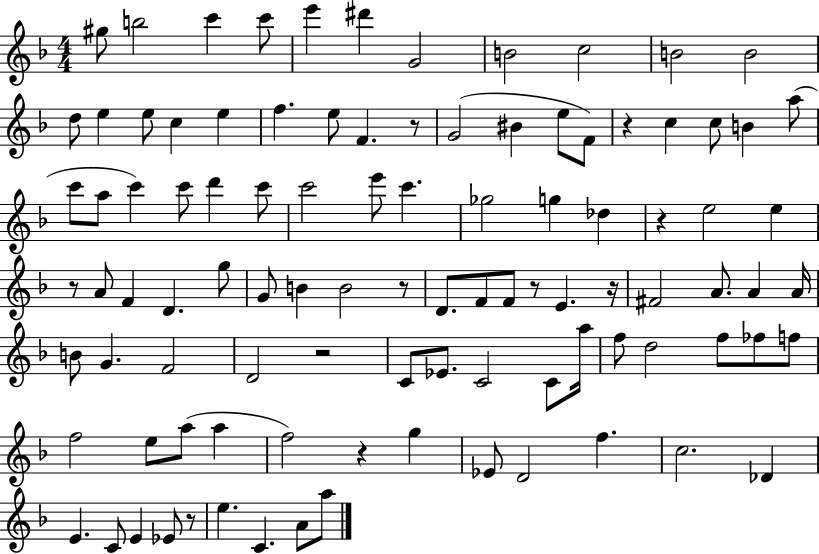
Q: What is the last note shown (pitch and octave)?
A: A5